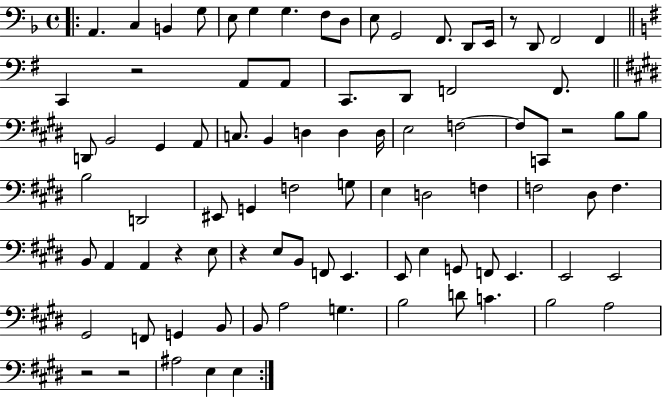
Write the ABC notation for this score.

X:1
T:
M:C
L:1/8
K:F clef=bass
|: A,,3 C,2 =B,,2 G, | E, G,2 G,3 F, D, | E, G,,4 F,,3/2 D,, E,,/2 | z D,, F,,4 F,,2 ||
K:G clef=bass
C,,2 z4 A,, A,, | C,,3/2 D,, =F,,4 =F,,3/2 ||
K:E clef=bass
=D,, B,,4 G,,2 A,, | =C,3/2 B,,2 =D,2 =D,2 =D,/2 | E,4 =F,4- | =F, =C,, z4 B, B, |
B,4 =D,,4 | ^E,, =G,,2 =F,4 =G, | E,2 =D,4 =F,2 | =F,4 D, =F,3 |
B,, A,,2 A,,2 z2 E, | z2 E, B,, =F,, E,,3 | E,, E,2 =G,, =F,, E,,3 | E,,4 E,,4 |
G,,4 =F,, =G,,2 B,, | B,, A,4 =G,3 | B,4 =D =C3 | B,4 A,4 |
z4 z4 | ^A,4 E,2 E,2 :|